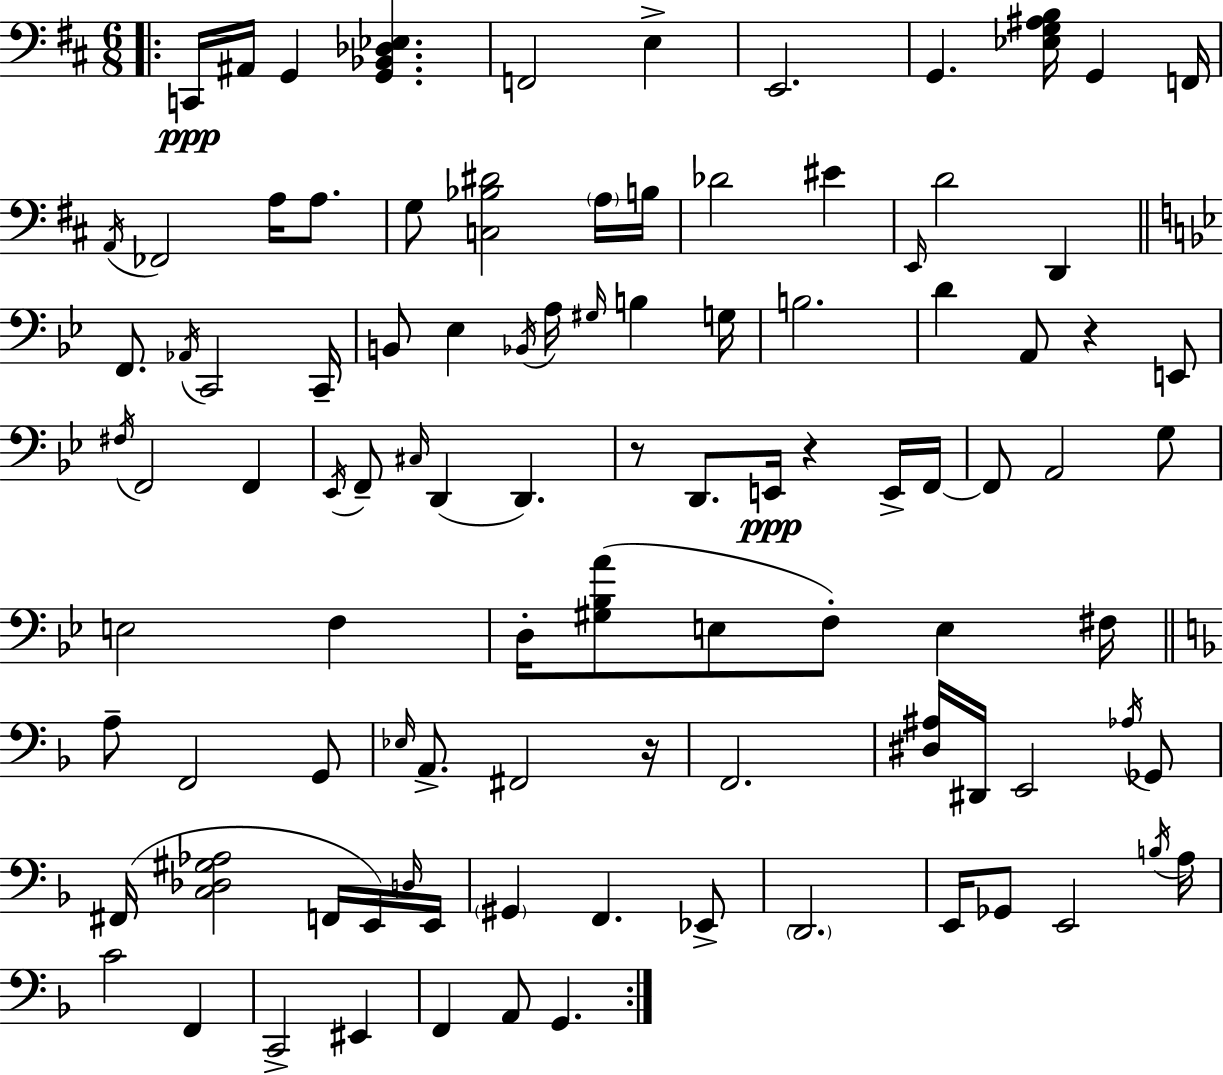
{
  \clef bass
  \numericTimeSignature
  \time 6/8
  \key d \major
  \repeat volta 2 { \bar ".|:" c,16\ppp ais,16 g,4 <g, bes, des ees>4. | f,2 e4-> | e,2. | g,4. <ees g ais b>16 g,4 f,16 | \break \acciaccatura { a,16 } fes,2 a16 a8. | g8 <c bes dis'>2 \parenthesize a16 b16 | des'2 eis'4 | \grace { e,16 } d'2 d,4 | \break \bar "||" \break \key bes \major f,8. \acciaccatura { aes,16 } c,2 c,16-- | b,8 ees4 \acciaccatura { bes,16 } a16 \grace { gis16 } b4 g16 | b2. | d'4 a,8 r4 e,8 | \break \acciaccatura { fis16 } f,2 f,4 | \acciaccatura { ees,16 } f,8-- \grace { cis16 }( d,4 d,4.) | r8 d,8. e,16\ppp r4 e,16-> f,16~ | f,8 a,2 g8 | \break e2 f4 | d16-. <gis bes a'>8( e8 f8-.) e4 fis16 | \bar "||" \break \key f \major a8-- f,2 g,8 | \grace { ees16 } a,8.-> fis,2 r16 | f,2. | <dis ais>16 dis,16 e,2 \acciaccatura { aes16 } ges,8 | \break fis,16( <c des gis aes>2 f,16 e,16) \grace { d16 } e,16 | \parenthesize gis,4 f,4. ees,8-> | \parenthesize d,2. | e,16 ges,8 e,2 \acciaccatura { b16 } a16 | \break c'2 f,4 | c,2-> eis,4 | f,4 a,8 g,4. | }
}